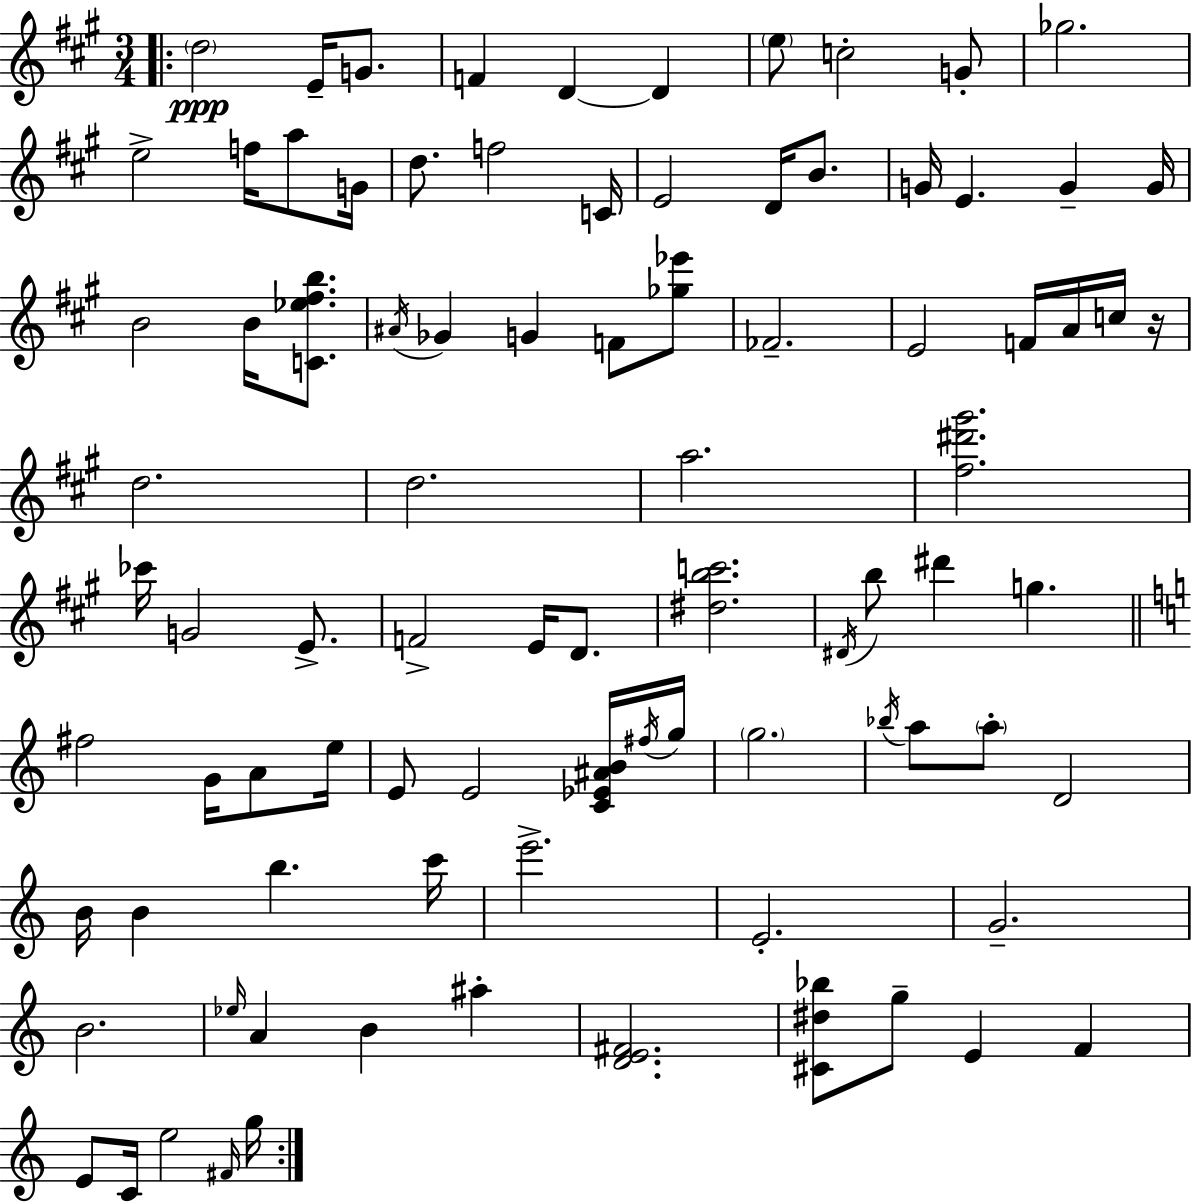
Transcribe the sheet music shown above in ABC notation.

X:1
T:
M:3/4
L:1/8
K:A
|: !ppp!d4 !tenuto!E/2 =G3/2 | =F2 D2- D2 | e .=c4 .=G | _g6 |
!accent!e4 =f/2 a =G/2 | d3/2 =f4 =C/2 | E4 D/2 B3/2 | =G/2 E3 !tenuto!=G2 =G/2 |
B4 B/2 [=C_efb]3/2 | {/^A/2} _G2 =G2 =F [_g_e'] | !tenuto!_F6 | E4 =F/2 A/2 =c/2 z/2 |
d6 | d6 | a6 | [f^d'g']6 |
_c'/2 =G4 !accent!E3/2 | !accent!=F4 E/2 D3/2 | [^db=c']6 | {/^D/2} b ^d'2 =g3 ||
K:C
^f4 G/2 A e/2 | E E4 [C_E^AB]/2 {/^f/2} g/2 | g6 | {/_b/2} a .a D4 |
B/2 B2 b3 c'/2 | !accent!e'6 | .E6 | !tenuto!G6 |
B6 | {_e/2} A2 B2 .^a2 | [DE^F]6 | [^C^d_b] !tenuto!g E2 F2 |
E C/2 e4 {^F/2} g/2 :|